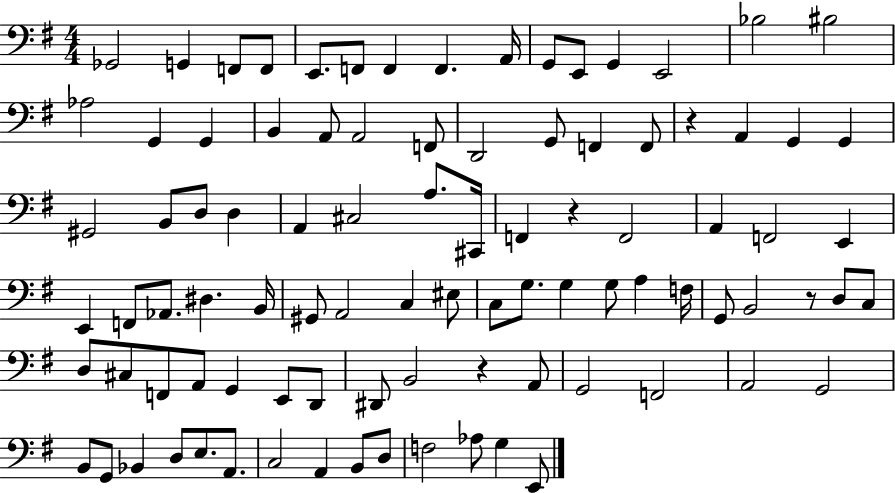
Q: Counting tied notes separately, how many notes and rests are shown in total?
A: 93